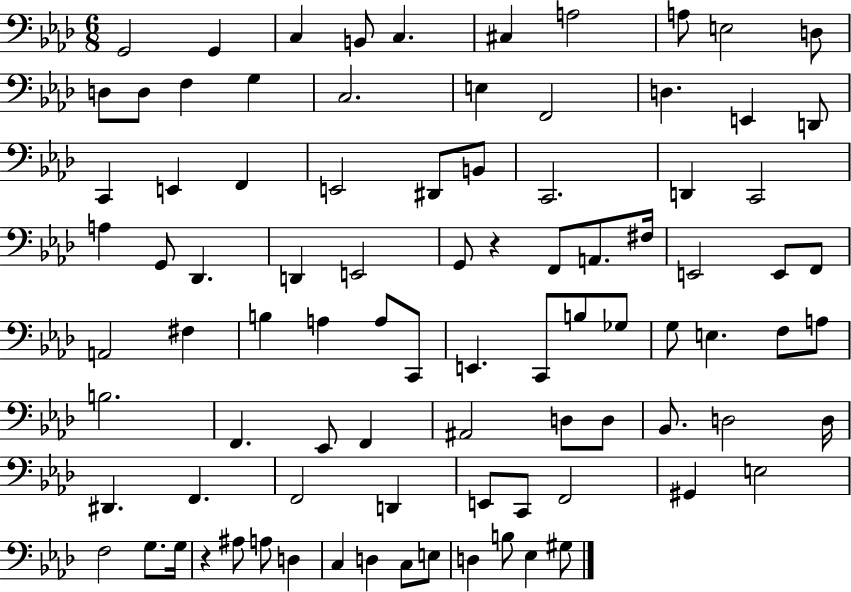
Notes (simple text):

G2/h G2/q C3/q B2/e C3/q. C#3/q A3/h A3/e E3/h D3/e D3/e D3/e F3/q G3/q C3/h. E3/q F2/h D3/q. E2/q D2/e C2/q E2/q F2/q E2/h D#2/e B2/e C2/h. D2/q C2/h A3/q G2/e Db2/q. D2/q E2/h G2/e R/q F2/e A2/e. F#3/s E2/h E2/e F2/e A2/h F#3/q B3/q A3/q A3/e C2/e E2/q. C2/e B3/e Gb3/e G3/e E3/q. F3/e A3/e B3/h. F2/q. Eb2/e F2/q A#2/h D3/e D3/e Bb2/e. D3/h D3/s D#2/q. F2/q. F2/h D2/q E2/e C2/e F2/h G#2/q E3/h F3/h G3/e. G3/s R/q A#3/e A3/e D3/q C3/q D3/q C3/e E3/e D3/q B3/e Eb3/q G#3/e